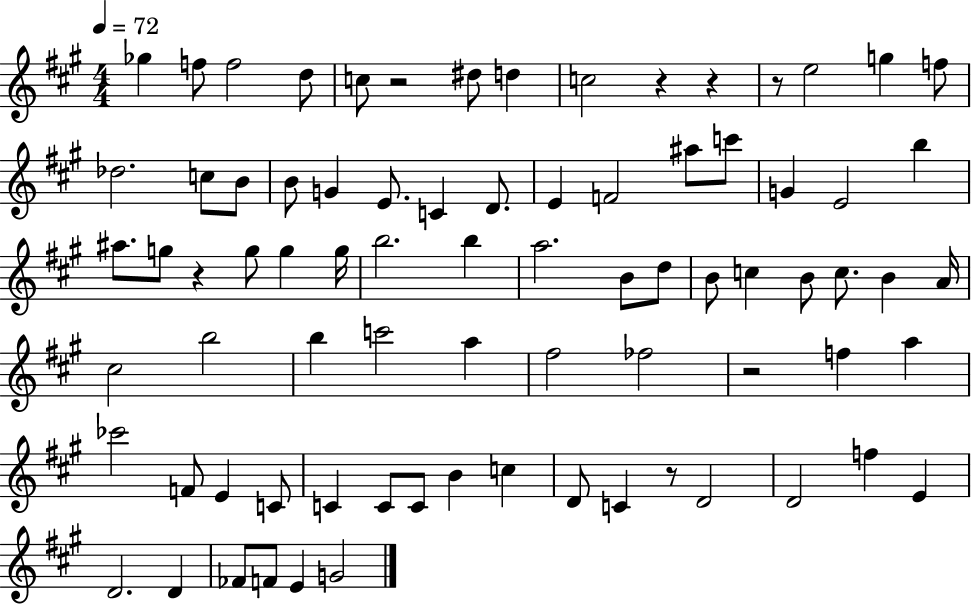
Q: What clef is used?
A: treble